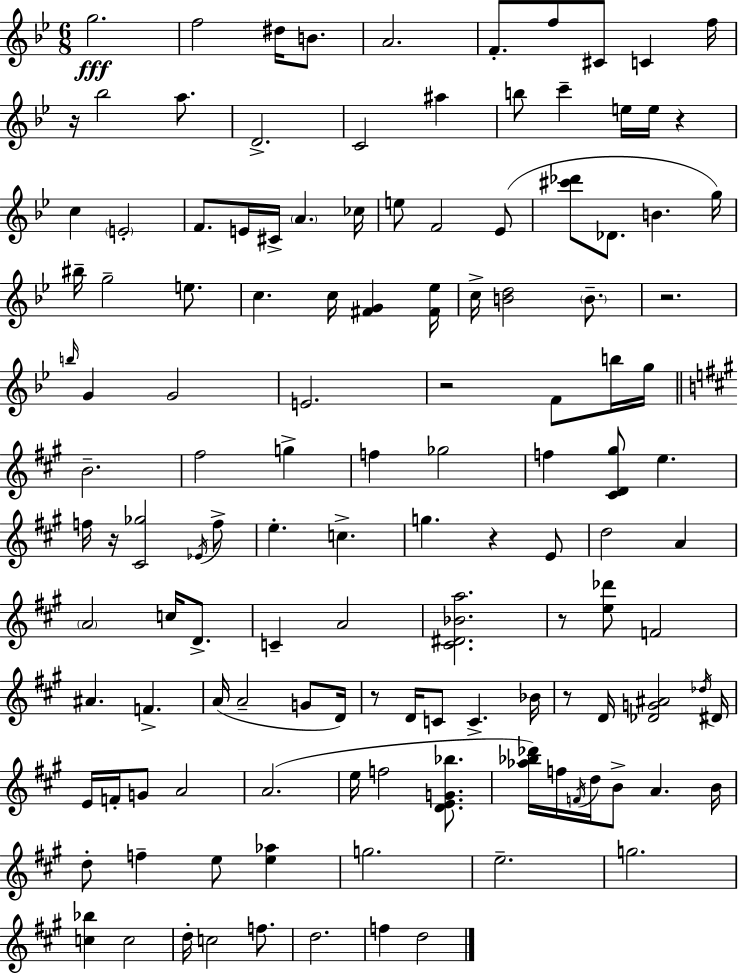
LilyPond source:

{
  \clef treble
  \numericTimeSignature
  \time 6/8
  \key bes \major
  g''2.\fff | f''2 dis''16 b'8. | a'2. | f'8.-. f''8 cis'8 c'4 f''16 | \break r16 bes''2 a''8. | d'2.-> | c'2 ais''4 | b''8 c'''4-- e''16 e''16 r4 | \break c''4 \parenthesize e'2-. | f'8. e'16 cis'16-> \parenthesize a'4. ces''16 | e''8 f'2 ees'8( | <cis''' des'''>8 des'8. b'4. g''16) | \break bis''16-- g''2-- e''8. | c''4. c''16 <fis' g'>4 <fis' ees''>16 | c''16-> <b' d''>2 \parenthesize b'8.-- | r2. | \break \grace { b''16 } g'4 g'2 | e'2. | r2 f'8 b''16 g''16 | \bar "||" \break \key a \major b'2.-- | fis''2 g''4-> | f''4 ges''2 | f''4 <cis' d' gis''>8 e''4. | \break f''16 r16 <cis' ges''>2 \acciaccatura { ees'16 } f''8-> | e''4.-. c''4.-> | g''4. r4 e'8 | d''2 a'4 | \break \parenthesize a'2 c''16 d'8.-> | c'4-- a'2 | <cis' dis' bes' a''>2. | r8 <e'' des'''>8 f'2 | \break ais'4. f'4.-> | a'16( a'2-- g'8 d'16) | r8 d'16 c'8 c'4.-> bes'16 | r8 d'16 <des' g' ais'>2 \acciaccatura { des''16 } dis'16 | \break e'16 f'16-. g'8 a'2 | a'2.( | e''16 f''2 <d' e' g' bes''>8. | <aes'' bes'' des'''>16) f''16 \acciaccatura { f'16 } d''16 b'8-> a'4. b'16 | \break d''8-. f''4-- e''8 <e'' aes''>4 | g''2. | e''2.-- | g''2. | \break <c'' bes''>4 c''2 | d''16-. c''2 f''8. | d''2. | f''4 d''2 | \break \bar "|."
}